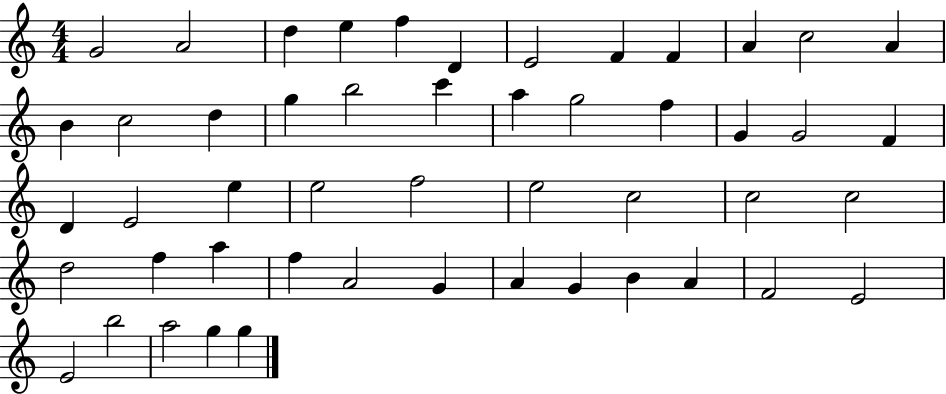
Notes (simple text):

G4/h A4/h D5/q E5/q F5/q D4/q E4/h F4/q F4/q A4/q C5/h A4/q B4/q C5/h D5/q G5/q B5/h C6/q A5/q G5/h F5/q G4/q G4/h F4/q D4/q E4/h E5/q E5/h F5/h E5/h C5/h C5/h C5/h D5/h F5/q A5/q F5/q A4/h G4/q A4/q G4/q B4/q A4/q F4/h E4/h E4/h B5/h A5/h G5/q G5/q